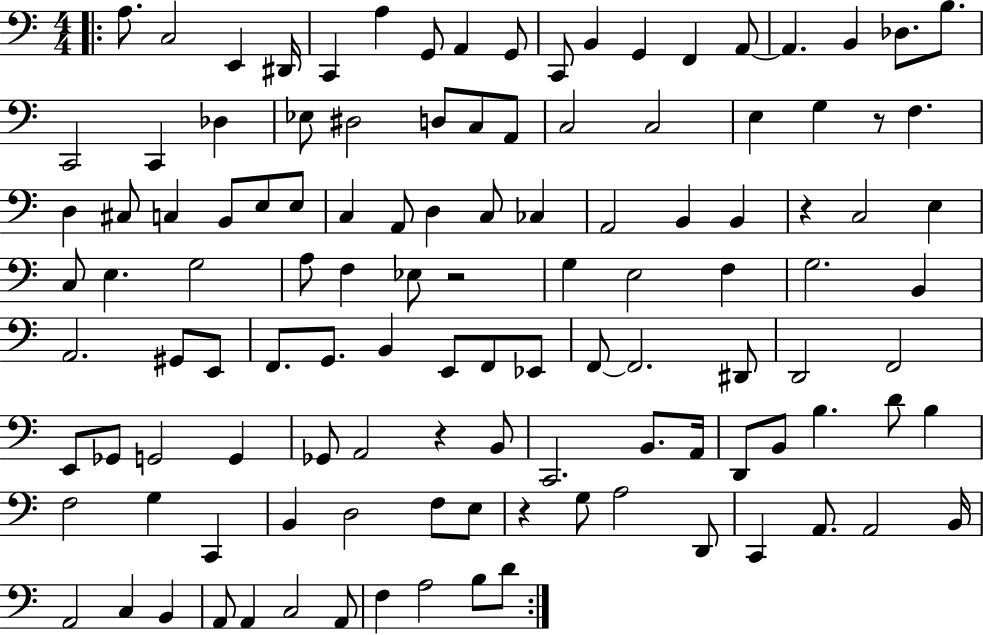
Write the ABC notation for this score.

X:1
T:
M:4/4
L:1/8
K:C clef=bass
|: A,3/2 C,4 E,,2 ^D,,/2 | C,,2 A,2 G,, A,,2 G,, | C,, B,,2 G,,2 F,,2 A,,- | A,,3 B,,2 _D,3/2 B,3/2 |
C,,4 C,,2 _D,2 | _E, ^D,4 =D, C, A,, | C,4 C,4 | E,2 G,2 z F,3 |
D,2 ^C, =C,2 B,, E, E, | C,2 A,, D,2 C, _C,2 | A,,4 B,,2 B,,2 | z2 C,4 E,2 |
C, E,3 G,4 | A, F,2 _E, z4 | G,2 E,4 F,2 | G,6 B,,2 |
A,,6 ^G,, E,, | F,,3/2 G,,3/2 B,,2 E,, F,, _E,, | F,,- F,,6 ^D,, | D,,4 F,,4 |
E,, _G,, =G,,4 =G,,2 | _G,, A,,4 z2 B,, | C,,6 B,,3/2 A,,/2 | D,, B,, B,3 D B,2 |
F,4 G,2 C,,2 | B,,2 D,4 F, E, | z2 G, A,4 D,, | C,,2 A,,3/2 A,,4 B,,/2 |
A,,4 C,2 B,,2 | A,, A,,2 C,4 A,, | F,2 A,4 B, D :|